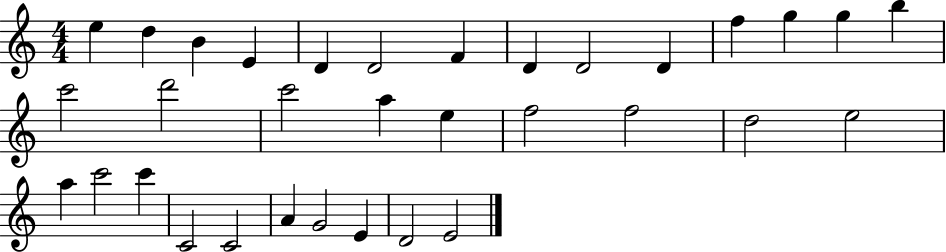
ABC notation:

X:1
T:
M:4/4
L:1/8
K:C
e2 d2 B2 E2 | D2 D4 F2 | D2 D4 D2 | f2 g2 g2 b2 |
c'4 d'4 | c'4 a2 e2 | f4 f4 | d4 e4 |
a2 c'4 c'2 | C4 C4 | A2 G4 E2 | D4 E4 |]